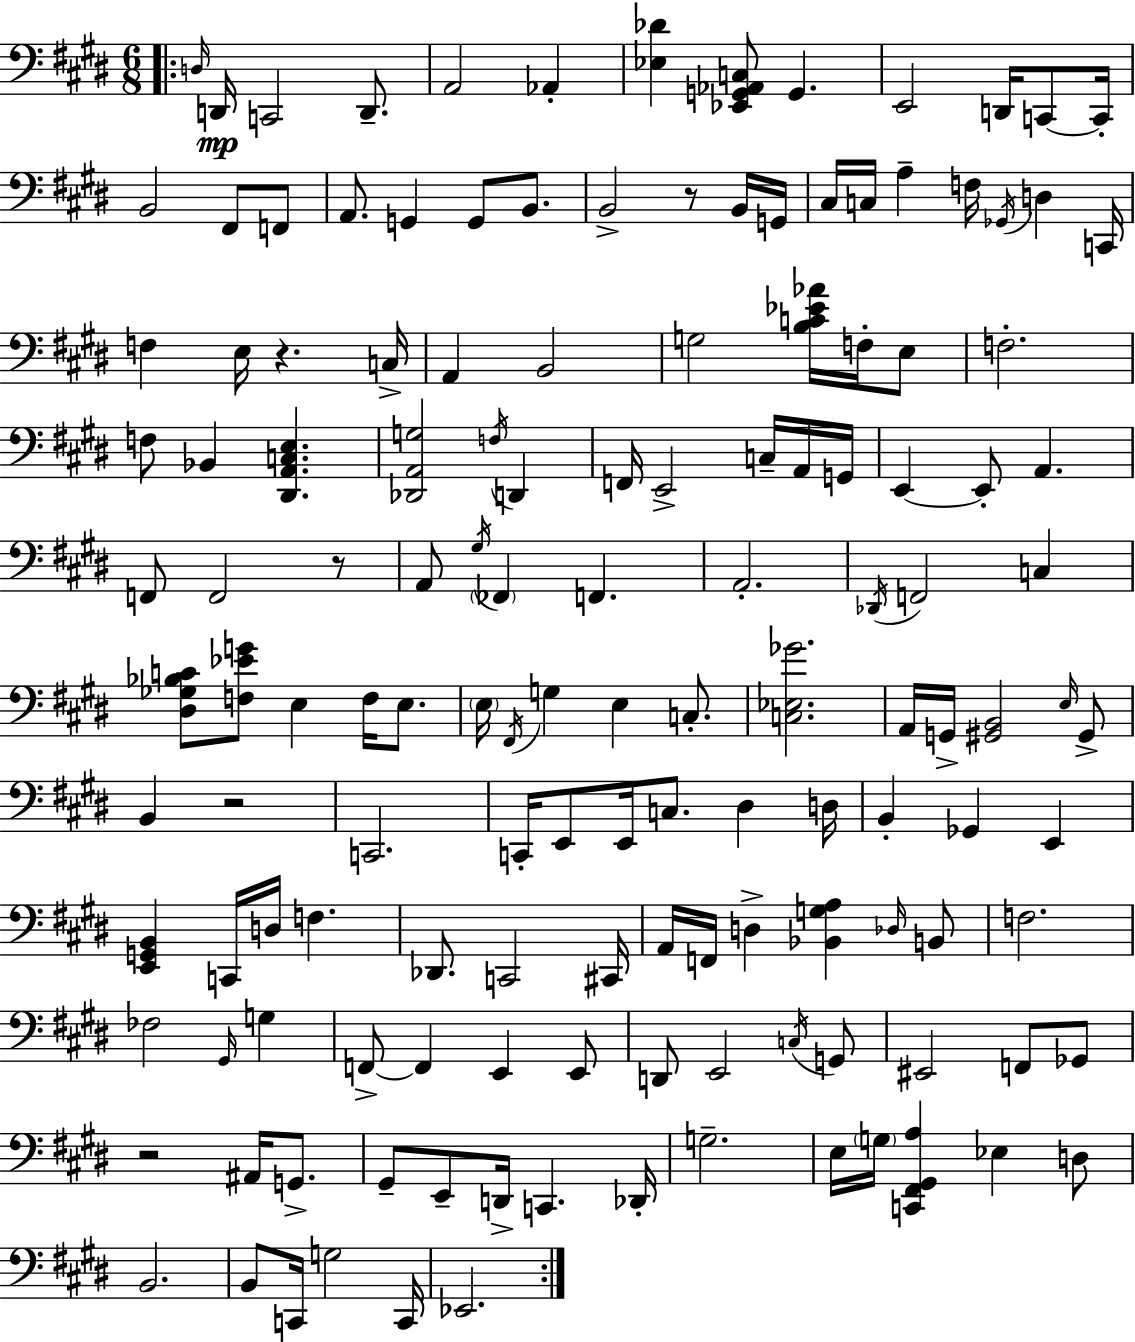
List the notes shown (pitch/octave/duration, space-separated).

{D3/s} D2/s C2/h D2/e. A2/h Ab2/q [Eb3,Db4]/q [Eb2,G2,Ab2,C3]/e G2/q. E2/h D2/s C2/e C2/s B2/h F#2/e F2/e A2/e. G2/q G2/e B2/e. B2/h R/e B2/s G2/s C#3/s C3/s A3/q F3/s {Gb2/s} D3/q C2/s F3/q E3/s R/q. C3/s A2/q B2/h G3/h [B3,C4,Eb4,Ab4]/s F3/s E3/e F3/h. F3/e Bb2/q [D#2,A2,C3,E3]/q. [Db2,A2,G3]/h {F3/s} D2/q F2/s E2/h C3/s A2/s G2/s E2/q E2/e A2/q. F2/e F2/h R/e A2/e {G#3/s} Fb2/q F2/q. A2/h. {Db2/s} F2/h C3/q [D#3,Gb3,Bb3,C4]/e [F3,Eb4,G4]/e E3/q F3/s E3/e. E3/s {F#2/s} G3/q E3/q C3/e. [C3,Eb3,Gb4]/h. A2/s G2/s [G#2,B2]/h {E3/s} G#2/e B2/q R/h C2/h. C2/s E2/e E2/s C3/e. D#3/q D3/s B2/q Gb2/q E2/q [E2,G2,B2]/q C2/s D3/s F3/q. Db2/e. C2/h C#2/s A2/s F2/s D3/q [Bb2,G3,A3]/q {Db3/s} B2/e F3/h. Fb3/h {G#2/s} G3/q F2/e F2/q E2/q E2/e D2/e E2/h {C3/s} G2/e E#2/h F2/e Gb2/e R/h A#2/s G2/e. G#2/e E2/e D2/s C2/q. Db2/s G3/h. E3/s G3/s [C2,F#2,G#2,A3]/q Eb3/q D3/e B2/h. B2/e C2/s G3/h C2/s Eb2/h.